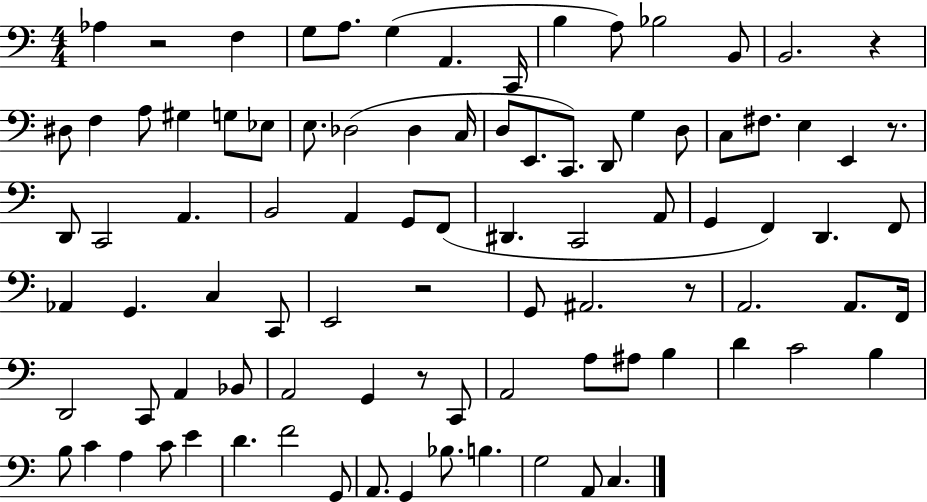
X:1
T:
M:4/4
L:1/8
K:C clef=bass
_A,2 z4 F,2 | G, A,3/2 (G,2 A,,3 C,,/2 | B,2 A,) _B,4 =B,, | B,,6 z2 |
^D, F,2 A, ^G,2 =G, _E, | E,3/2 (_D,4 _D,2 C,/2 | D, E,,3/2 C,,3/2) D,, G,2 D, | C, ^F,3/2 E,2 E,,2 z3/2 |
D,, C,,4 A,,3 | B,,4 A,,2 G,, (F,, | ^D,,3 C,,4 A,, | G,,2 F,,2) D,,3 F,, |
_A,,2 G,,3 C,2 C,, | E,,4 z4 | G,, ^A,,6 z | A,,6 A,,3/2 F,,/2 |
D,,4 C,, A,,2 _B,, | A,,4 G,,2 z C,, | A,,4 A, ^A, B,2 | D2 C4 B,2 |
B, C2 A,2 C E2 | D3 F4 G,, | A,,3/2 G,,2 _B,3/2 =B,3 | G,4 A,, C,3 |]